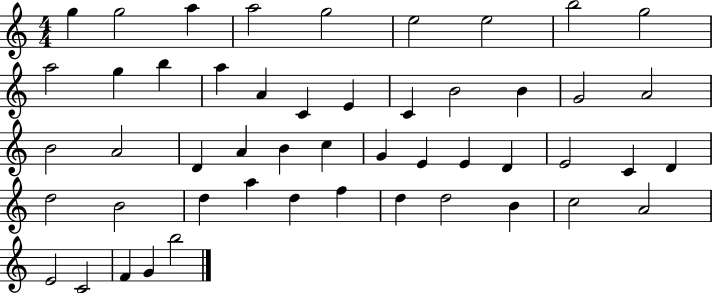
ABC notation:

X:1
T:
M:4/4
L:1/8
K:C
g2 g4 a2 | a4 g4 | e4 e4 | b4 g4 |
a4 g2 b2 | a2 A2 C2 E2 | C2 B4 B2 | G4 A4 |
B4 A4 | D2 A2 B2 c2 | G2 E2 E2 D2 | E4 C2 D2 |
d4 B4 | d2 a2 d2 f2 | d2 d4 B2 | c4 A4 |
E4 C4 | F2 G2 b4 |]